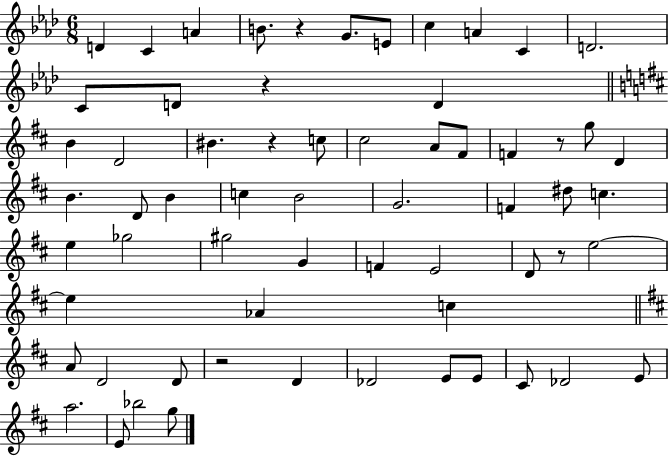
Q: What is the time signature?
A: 6/8